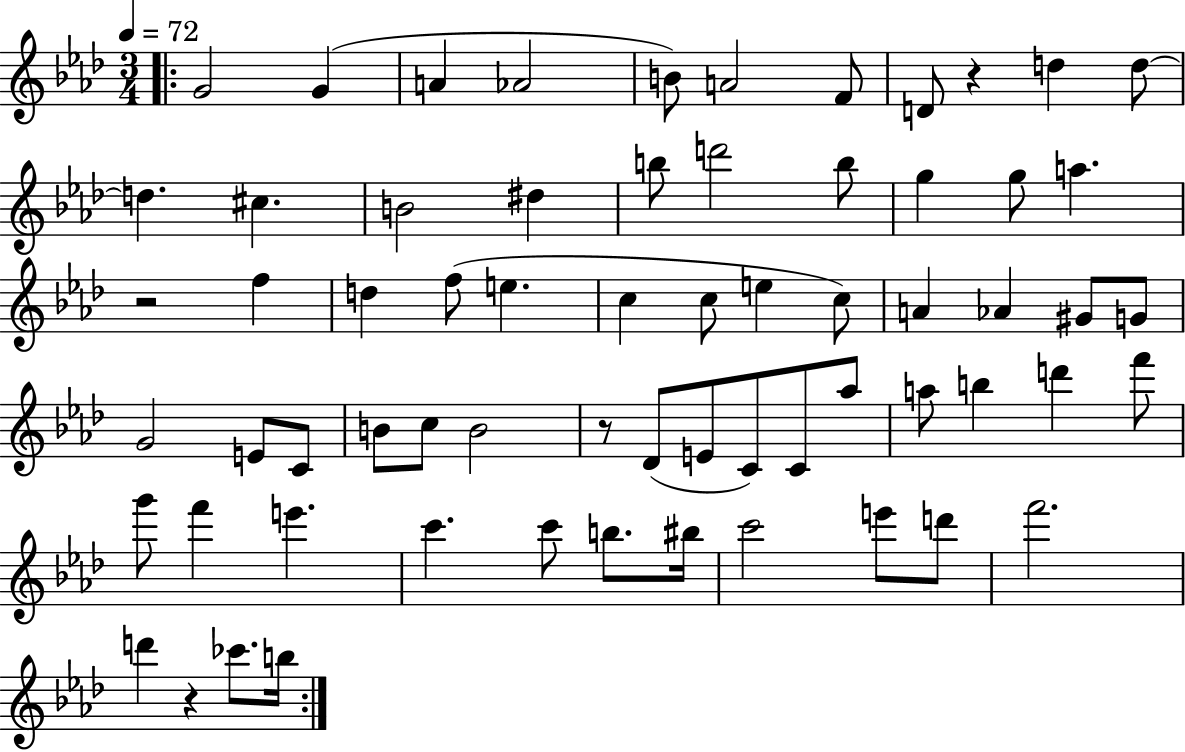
{
  \clef treble
  \numericTimeSignature
  \time 3/4
  \key aes \major
  \tempo 4 = 72
  \repeat volta 2 { \bar ".|:" g'2 g'4( | a'4 aes'2 | b'8) a'2 f'8 | d'8 r4 d''4 d''8~ | \break d''4. cis''4. | b'2 dis''4 | b''8 d'''2 b''8 | g''4 g''8 a''4. | \break r2 f''4 | d''4 f''8( e''4. | c''4 c''8 e''4 c''8) | a'4 aes'4 gis'8 g'8 | \break g'2 e'8 c'8 | b'8 c''8 b'2 | r8 des'8( e'8 c'8) c'8 aes''8 | a''8 b''4 d'''4 f'''8 | \break g'''8 f'''4 e'''4. | c'''4. c'''8 b''8. bis''16 | c'''2 e'''8 d'''8 | f'''2. | \break d'''4 r4 ces'''8. b''16 | }
}